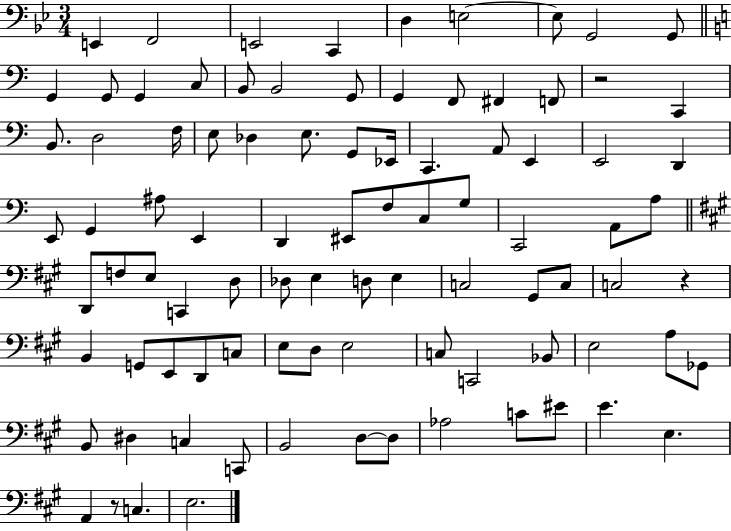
{
  \clef bass
  \numericTimeSignature
  \time 3/4
  \key bes \major
  e,4 f,2 | e,2 c,4 | d4 e2~ | e8 g,2 g,8 | \break \bar "||" \break \key c \major g,4 g,8 g,4 c8 | b,8 b,2 g,8 | g,4 f,8 fis,4 f,8 | r2 c,4 | \break b,8. d2 f16 | e8 des4 e8. g,8 ees,16 | c,4. a,8 e,4 | e,2 d,4 | \break e,8 g,4 ais8 e,4 | d,4 eis,8 f8 c8 g8 | c,2 a,8 a8 | \bar "||" \break \key a \major d,8 f8 e8 c,4 d8 | des8 e4 d8 e4 | c2 gis,8 c8 | c2 r4 | \break b,4 g,8 e,8 d,8 c8 | e8 d8 e2 | c8 c,2 bes,8 | e2 a8 ges,8 | \break b,8 dis4 c4 c,8 | b,2 d8~ d8 | aes2 c'8 eis'8 | e'4. e4. | \break a,4 r8 c4. | e2. | \bar "|."
}